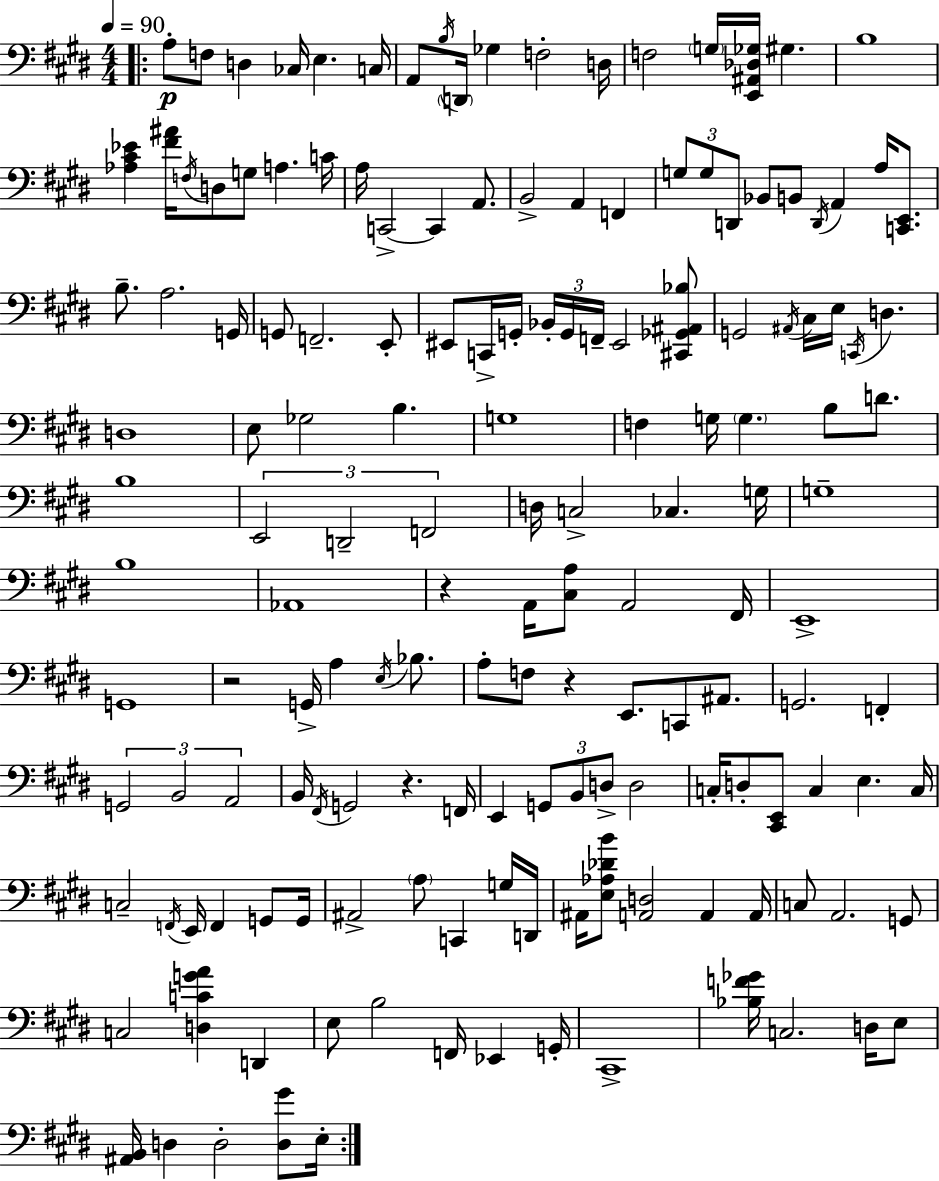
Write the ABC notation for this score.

X:1
T:
M:4/4
L:1/8
Q:1/4=90
K:E clef=bass
|: !p!.A, =F, =D,2 _C,/2 E,3 =C,/2 | A,, {/B,/2} =D,,/2 _G,2 .=F,4 =D,/2 | =F,4 =G,/2 [E,,^A,,_D,_G,]/2 ^G,3 | B,8 |
[_A,C_E]2 [F^A]/2 {/=F,/2} =D, =G, =A,3 =C/2 | A,/2 !accent!=C,,4- =C,,2 A,,3/2 | !accent!B,,4 A,,2 =F,,2 | (3=G, =G, =D,, _B,, =B,, {/=D,,/2} A,,2 A,/2 [=C,,E,,]3/2 |
!tenuto!B,3/2 A,6 =G,,/2 | =G,, !tenuto!=F,,6 .E,, | ^E,, !accent!=C,,/2 .=G,,/2 (3._B,,/2 =G,,/2 !tenuto!=F,,/2 ^E,,4 [^C,,_G,,^A,,_B,] | =G,,4 {/^A,,/2} C,/2 E,/2 {/=C,,/2} =D,3 |
=D,8 | E, _G,4 B,3 | =G,8 | =F,2 =G,/2 =G,3 B, =D3/2 |
B,8 | (3E,,4 !tenuto!=D,,4 =F,,4 | =D,/2 !accent!=C,4 _C,3 =G,/2 | !tenuto!=G,8 |
B,8 | _A,,8 | z2 A,,/2 [C,A,] A,,4 F,,/2 | !accent!E,,8 |
=G,,8 | z4 !accent!=G,,/2 A,2 {/E,/2} _B,3/2 | .A, =F, z2 E,,3/2 =C,, ^A,,3/2 | =G,,6 .=F,,2 |
(3=G,,4 B,,4 A,,4 | B,,/2 {/F,,/2} =G,,4 z3 =F,,/2 | E,,2 (3=G,, B,, !accent!=D, =D,4 | .=C,/2 .=D, [^C,,E,,] =C,2 E,3 =C,/2 |
!tenuto!=C,4 {/=F,,/2} E,,/2 =F,,2 =G,, =G,,/2 | !accent!^A,,4 =A, =C,,2 =G,/2 =D,,/2 | ^A,,/2 [E,_A,_DB] [=A,,=D,]4 =A,,2 =A,,/2 | =C, A,,6 =G,, |
=C,4 [=D,=C=GA]2 =D,,2 | E, B,4 =F,,/2 _E,,2 .=G,,/2 | !accent!C,,8 | [_B,=F_G]/2 =C,6 =D,/2 E, |
[^A,,B,,]/2 =D,2 .=D,4 [=D,G] .E,/2 :|